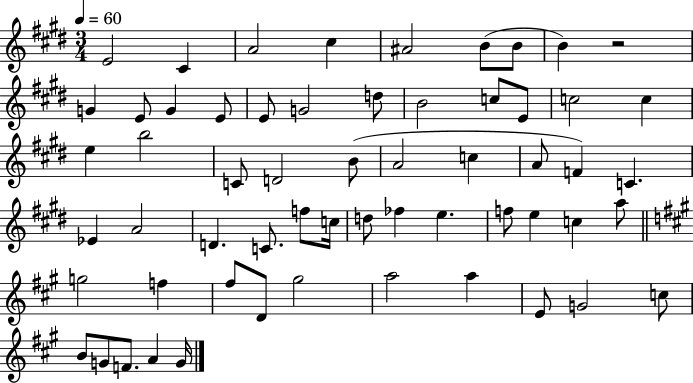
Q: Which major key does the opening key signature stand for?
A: E major